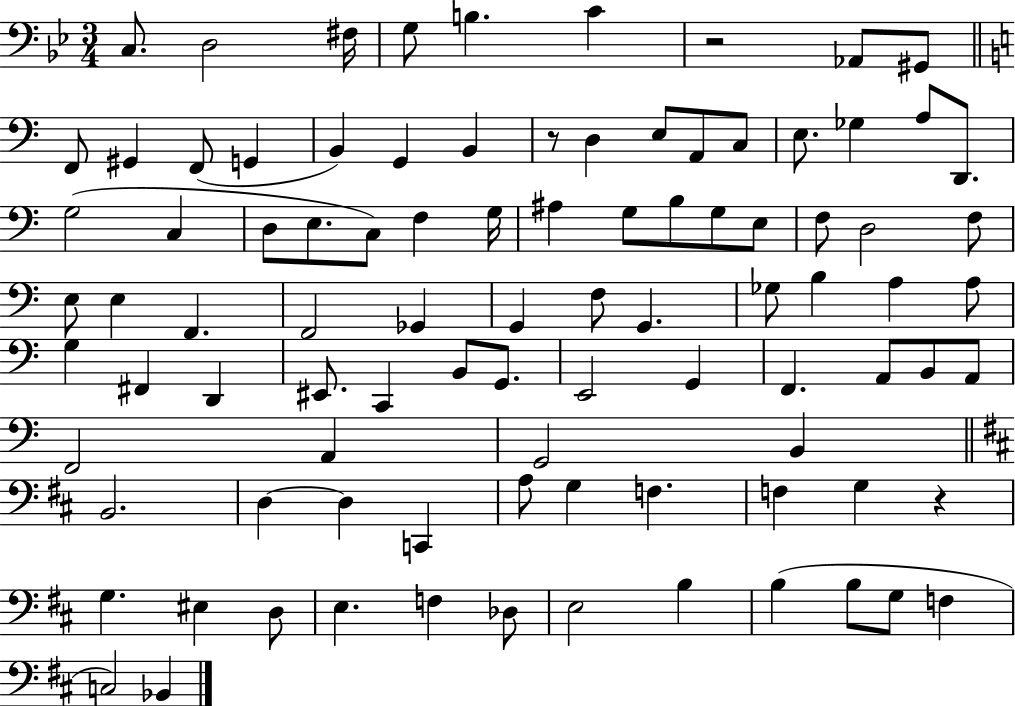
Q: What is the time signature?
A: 3/4